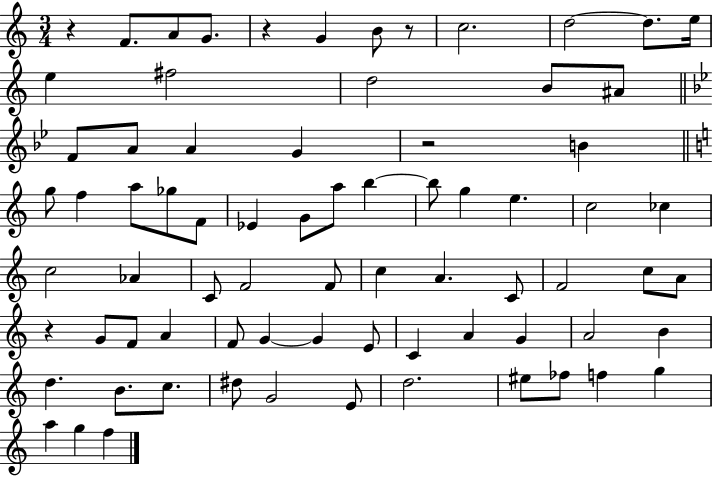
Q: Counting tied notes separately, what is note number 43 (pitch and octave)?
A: C5